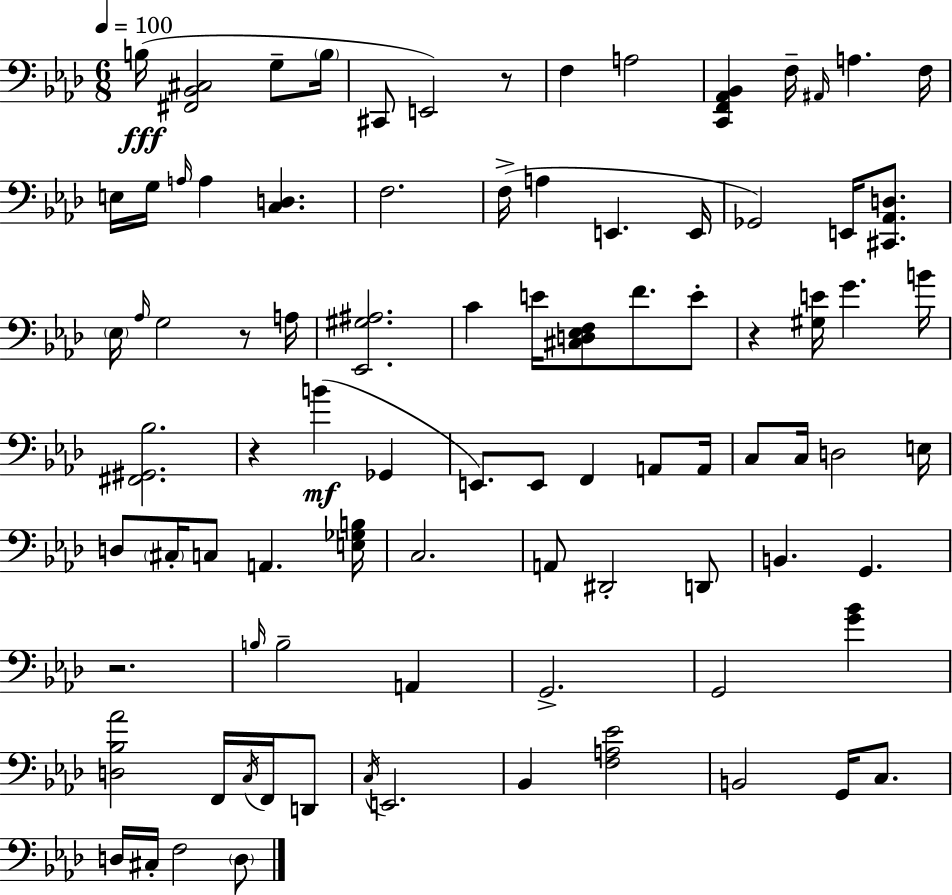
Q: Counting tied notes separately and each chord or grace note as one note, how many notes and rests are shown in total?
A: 89